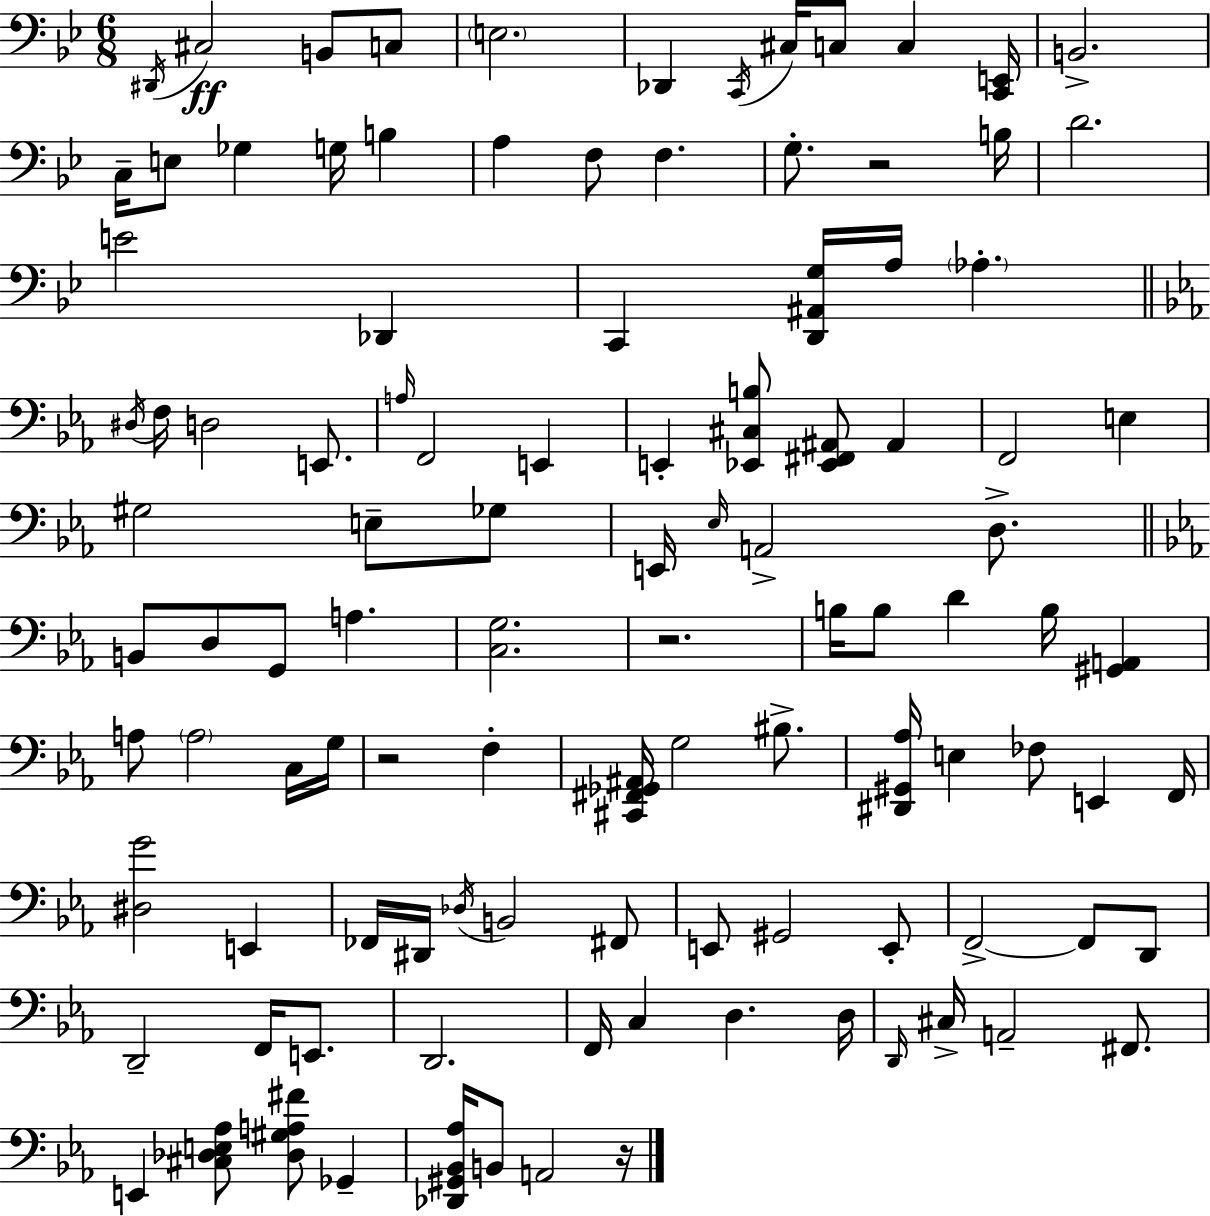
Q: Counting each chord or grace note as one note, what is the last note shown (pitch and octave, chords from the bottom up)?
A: A2